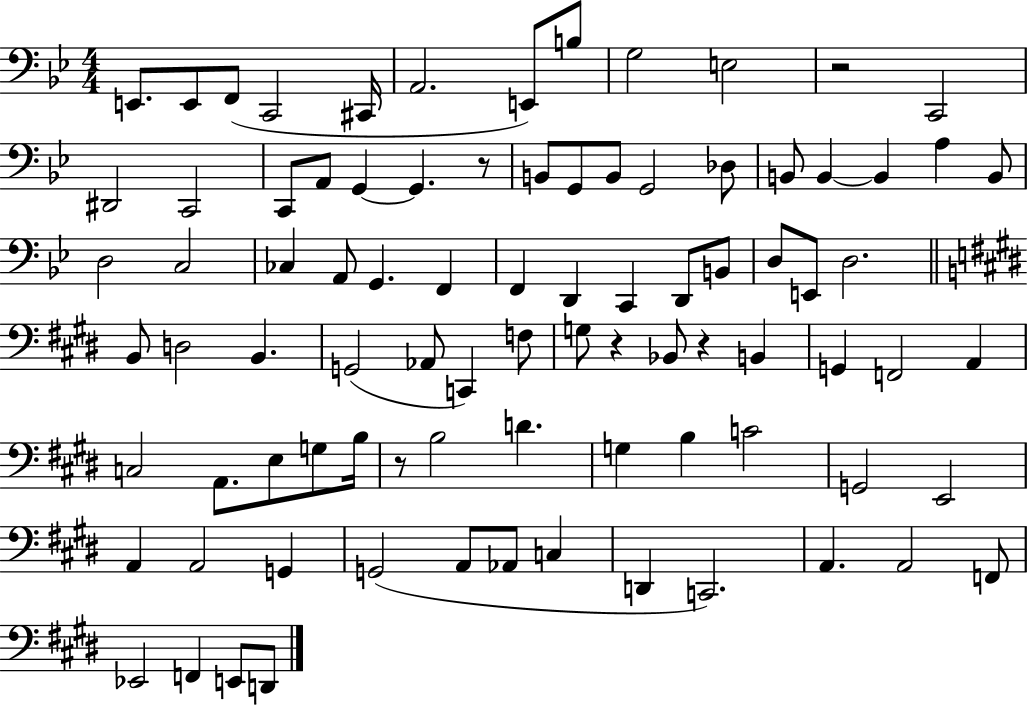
E2/e. E2/e F2/e C2/h C#2/s A2/h. E2/e B3/e G3/h E3/h R/h C2/h D#2/h C2/h C2/e A2/e G2/q G2/q. R/e B2/e G2/e B2/e G2/h Db3/e B2/e B2/q B2/q A3/q B2/e D3/h C3/h Cb3/q A2/e G2/q. F2/q F2/q D2/q C2/q D2/e B2/e D3/e E2/e D3/h. B2/e D3/h B2/q. G2/h Ab2/e C2/q F3/e G3/e R/q Bb2/e R/q B2/q G2/q F2/h A2/q C3/h A2/e. E3/e G3/e B3/s R/e B3/h D4/q. G3/q B3/q C4/h G2/h E2/h A2/q A2/h G2/q G2/h A2/e Ab2/e C3/q D2/q C2/h. A2/q. A2/h F2/e Eb2/h F2/q E2/e D2/e